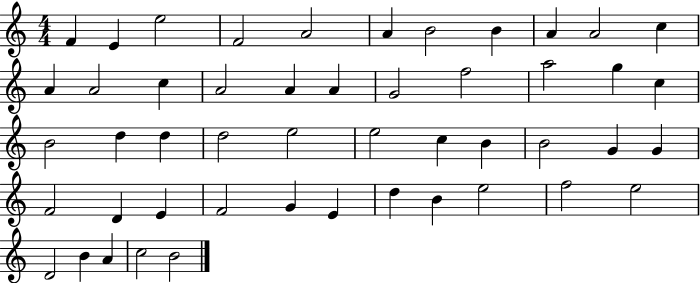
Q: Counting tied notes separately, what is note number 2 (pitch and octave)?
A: E4